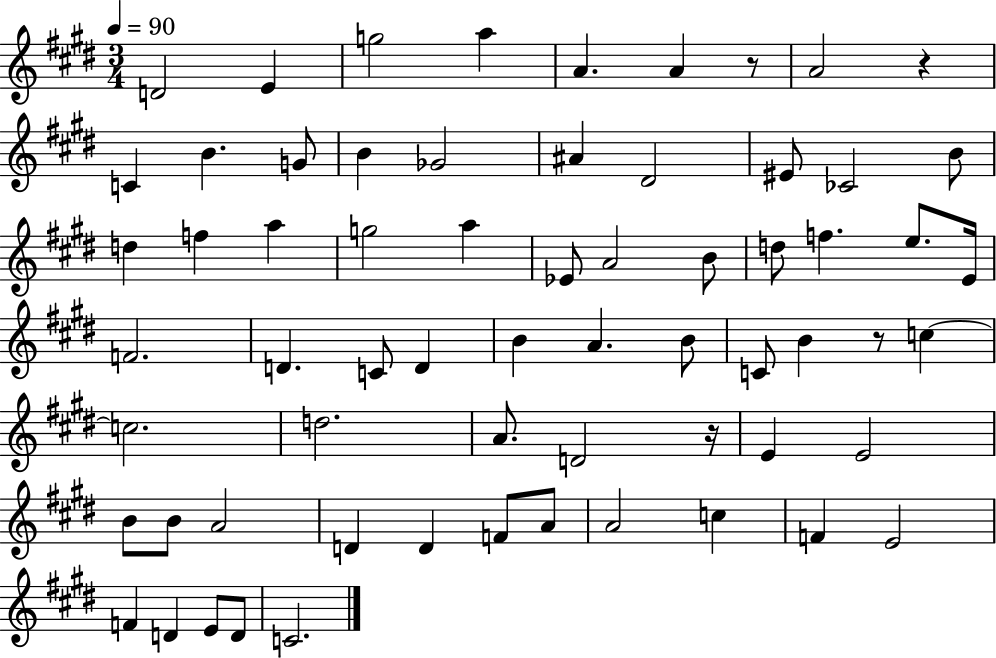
D4/h E4/q G5/h A5/q A4/q. A4/q R/e A4/h R/q C4/q B4/q. G4/e B4/q Gb4/h A#4/q D#4/h E#4/e Cb4/h B4/e D5/q F5/q A5/q G5/h A5/q Eb4/e A4/h B4/e D5/e F5/q. E5/e. E4/s F4/h. D4/q. C4/e D4/q B4/q A4/q. B4/e C4/e B4/q R/e C5/q C5/h. D5/h. A4/e. D4/h R/s E4/q E4/h B4/e B4/e A4/h D4/q D4/q F4/e A4/e A4/h C5/q F4/q E4/h F4/q D4/q E4/e D4/e C4/h.